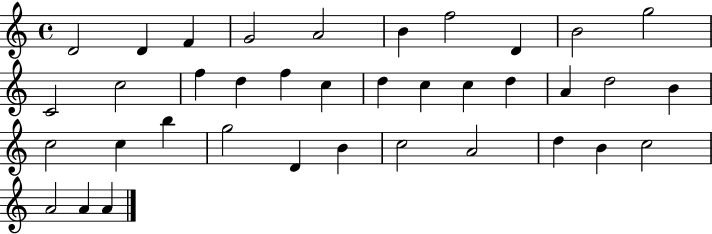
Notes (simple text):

D4/h D4/q F4/q G4/h A4/h B4/q F5/h D4/q B4/h G5/h C4/h C5/h F5/q D5/q F5/q C5/q D5/q C5/q C5/q D5/q A4/q D5/h B4/q C5/h C5/q B5/q G5/h D4/q B4/q C5/h A4/h D5/q B4/q C5/h A4/h A4/q A4/q